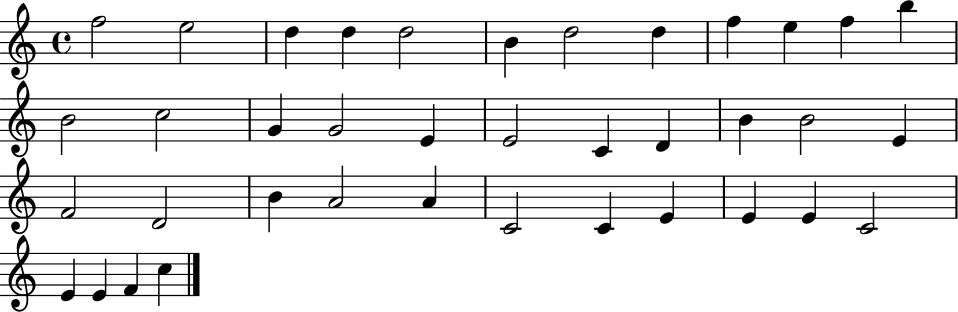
F5/h E5/h D5/q D5/q D5/h B4/q D5/h D5/q F5/q E5/q F5/q B5/q B4/h C5/h G4/q G4/h E4/q E4/h C4/q D4/q B4/q B4/h E4/q F4/h D4/h B4/q A4/h A4/q C4/h C4/q E4/q E4/q E4/q C4/h E4/q E4/q F4/q C5/q